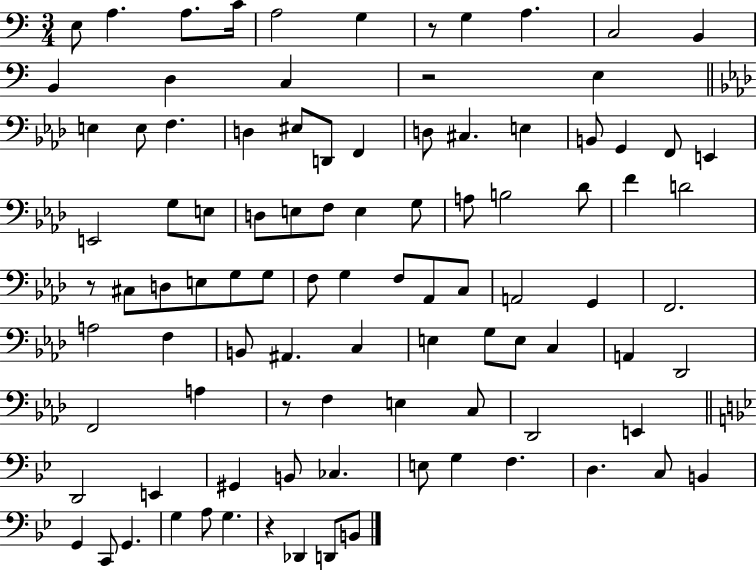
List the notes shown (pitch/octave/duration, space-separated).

E3/e A3/q. A3/e. C4/s A3/h G3/q R/e G3/q A3/q. C3/h B2/q B2/q D3/q C3/q R/h E3/q E3/q E3/e F3/q. D3/q E#3/e D2/e F2/q D3/e C#3/q. E3/q B2/e G2/q F2/e E2/q E2/h G3/e E3/e D3/e E3/e F3/e E3/q G3/e A3/e B3/h Db4/e F4/q D4/h R/e C#3/e D3/e E3/e G3/e G3/e F3/e G3/q F3/e Ab2/e C3/e A2/h G2/q F2/h. A3/h F3/q B2/e A#2/q. C3/q E3/q G3/e E3/e C3/q A2/q Db2/h F2/h A3/q R/e F3/q E3/q C3/e Db2/h E2/q D2/h E2/q G#2/q B2/e Cb3/q. E3/e G3/q F3/q. D3/q. C3/e B2/q G2/q C2/e G2/q. G3/q A3/e G3/q. R/q Db2/q D2/e B2/e